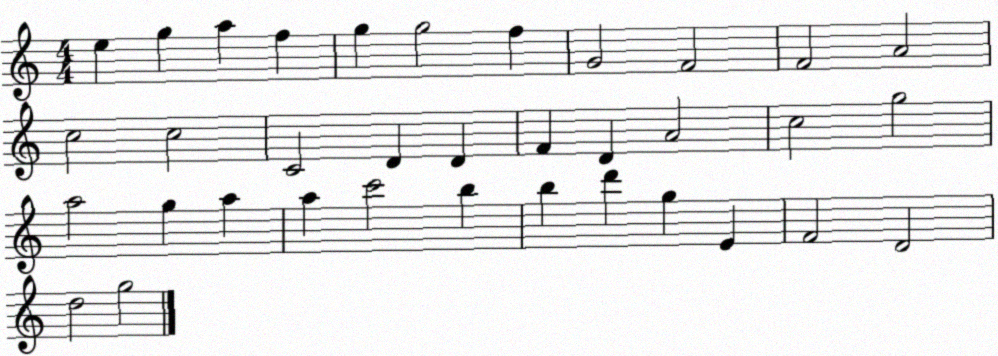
X:1
T:
M:4/4
L:1/8
K:C
e2 g2 a2 f2 | g2 g4 f2 | G4 F4 | F4 A4 |
c4 c4 | C4 D2 D2 | F2 D2 A4 | c4 g4 |
a4 g2 a2 | a2 c'4 b2 | b2 d'2 g2 E2 | F4 D4 |
d4 g4 |]